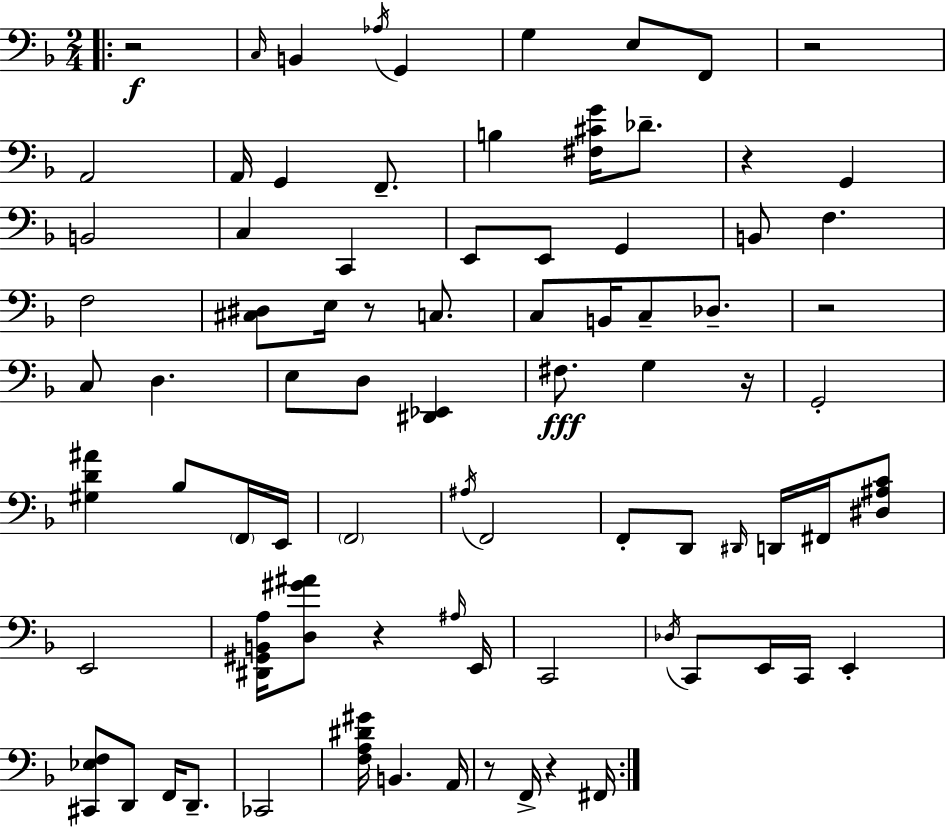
R/h {C3/s} B2/q {Ab3/s} G2/q G3/q E3/e F2/e R/h A2/h A2/s G2/q F2/e. B3/q [F#3,C#4,G4]/s Db4/e. R/q G2/q B2/h C3/q C2/q E2/e E2/e G2/q B2/e F3/q. F3/h [C#3,D#3]/e E3/s R/e C3/e. C3/e B2/s C3/e Db3/e. R/h C3/e D3/q. E3/e D3/e [D#2,Eb2]/q F#3/e. G3/q R/s G2/h [G#3,D4,A#4]/q Bb3/e F2/s E2/s F2/h {A#3/s} F2/h F2/e D2/e {D#2/s} D2/s F#2/s [D#3,A#3,C4]/e E2/h [D#2,G#2,B2,A3]/s [D3,G#4,A#4]/e R/q {A#3/s} E2/s C2/h {Db3/s} C2/e E2/s C2/s E2/q [C#2,Eb3,F3]/e D2/e F2/s D2/e. Cb2/h [F3,A3,D#4,G#4]/s B2/q. A2/s R/e F2/s R/q F#2/s